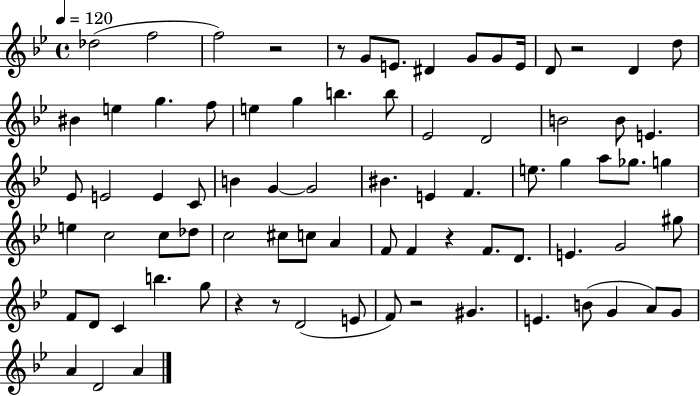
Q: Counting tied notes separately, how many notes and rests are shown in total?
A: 79